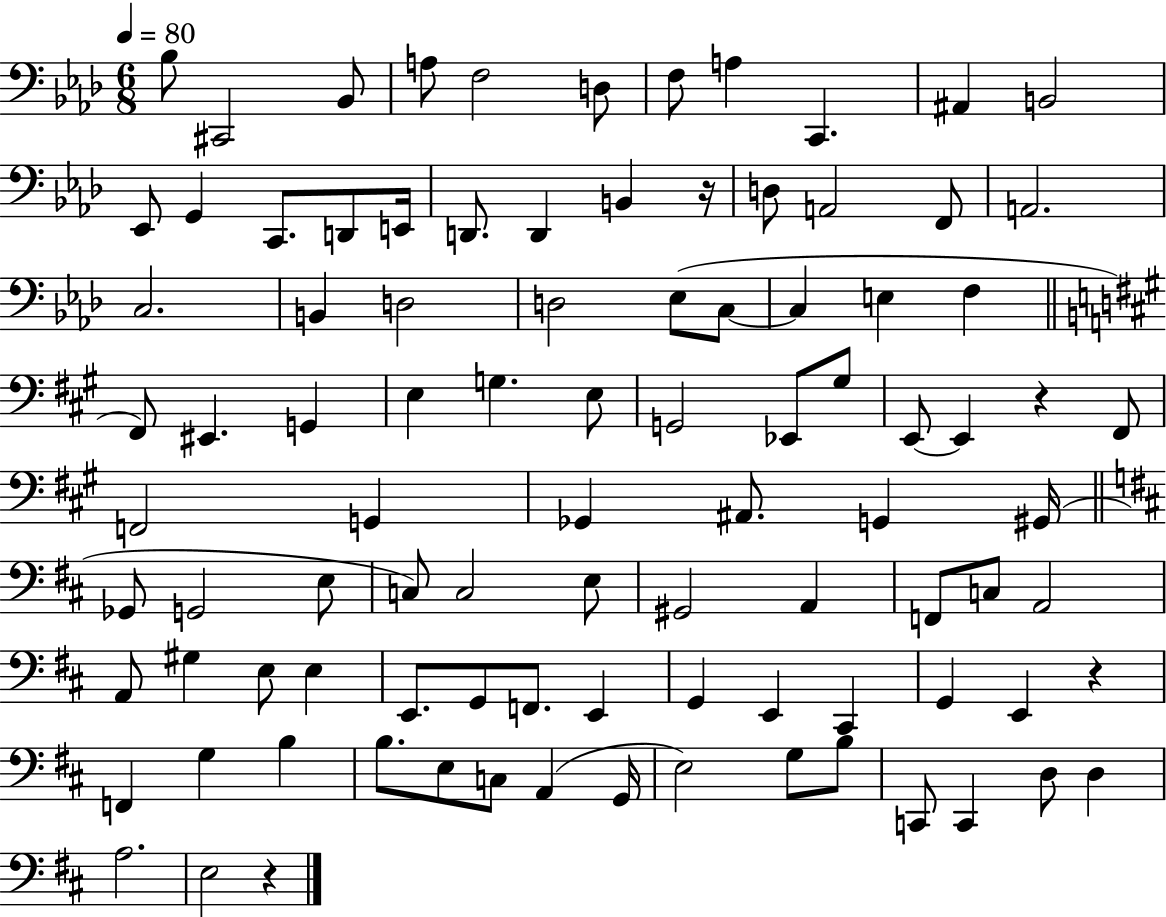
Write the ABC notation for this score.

X:1
T:
M:6/8
L:1/8
Q:1/4=80
K:Ab clef=bass
B, ^C,,4 B,, | =A, F,4 =D, | F, =A,2 C,,3 | ^A,,2 =B,,4 |
E,, G,,2 C,,3/2 =D,, =E,,/2 | =D,,3/2 =D,,2 =B,,2 z/2 | =D, =A,,4 F,, | =A,,6 |
C,6 | =B,,2 =D,4 | =D,4 (E, C,- | C,2 =E,2 F,2 ||
K:A clef=bass
F,,) ^E,,3 =G,,2 | E,2 =G,3 E, | =G,,4 _E,, ^G, | E,,- E,,2 z2 F,, |
=F,,4 =G,,2 | _G,,2 ^A,,3/2 =G,,2 (^G,,/2 ||
K:D clef=bass
_G,, =G,,4 E, | =C,) =C,4 E, | ^G,,4 A,,2 | =F,, =C, A,,4 |
A,, ^G,2 E, E,2 | E,,3/2 G,, =F,,3/2 E,,2 | G,,2 E,,2 C,,2 | G,,2 E,,2 z2 |
=F,,2 G,2 B,2 | B,3/2 E, =C, (A,,2 G,,/2 | E,4) G, B, | =C,, =C,,2 D, D,2 |
A,6 | E,4 z2 |]